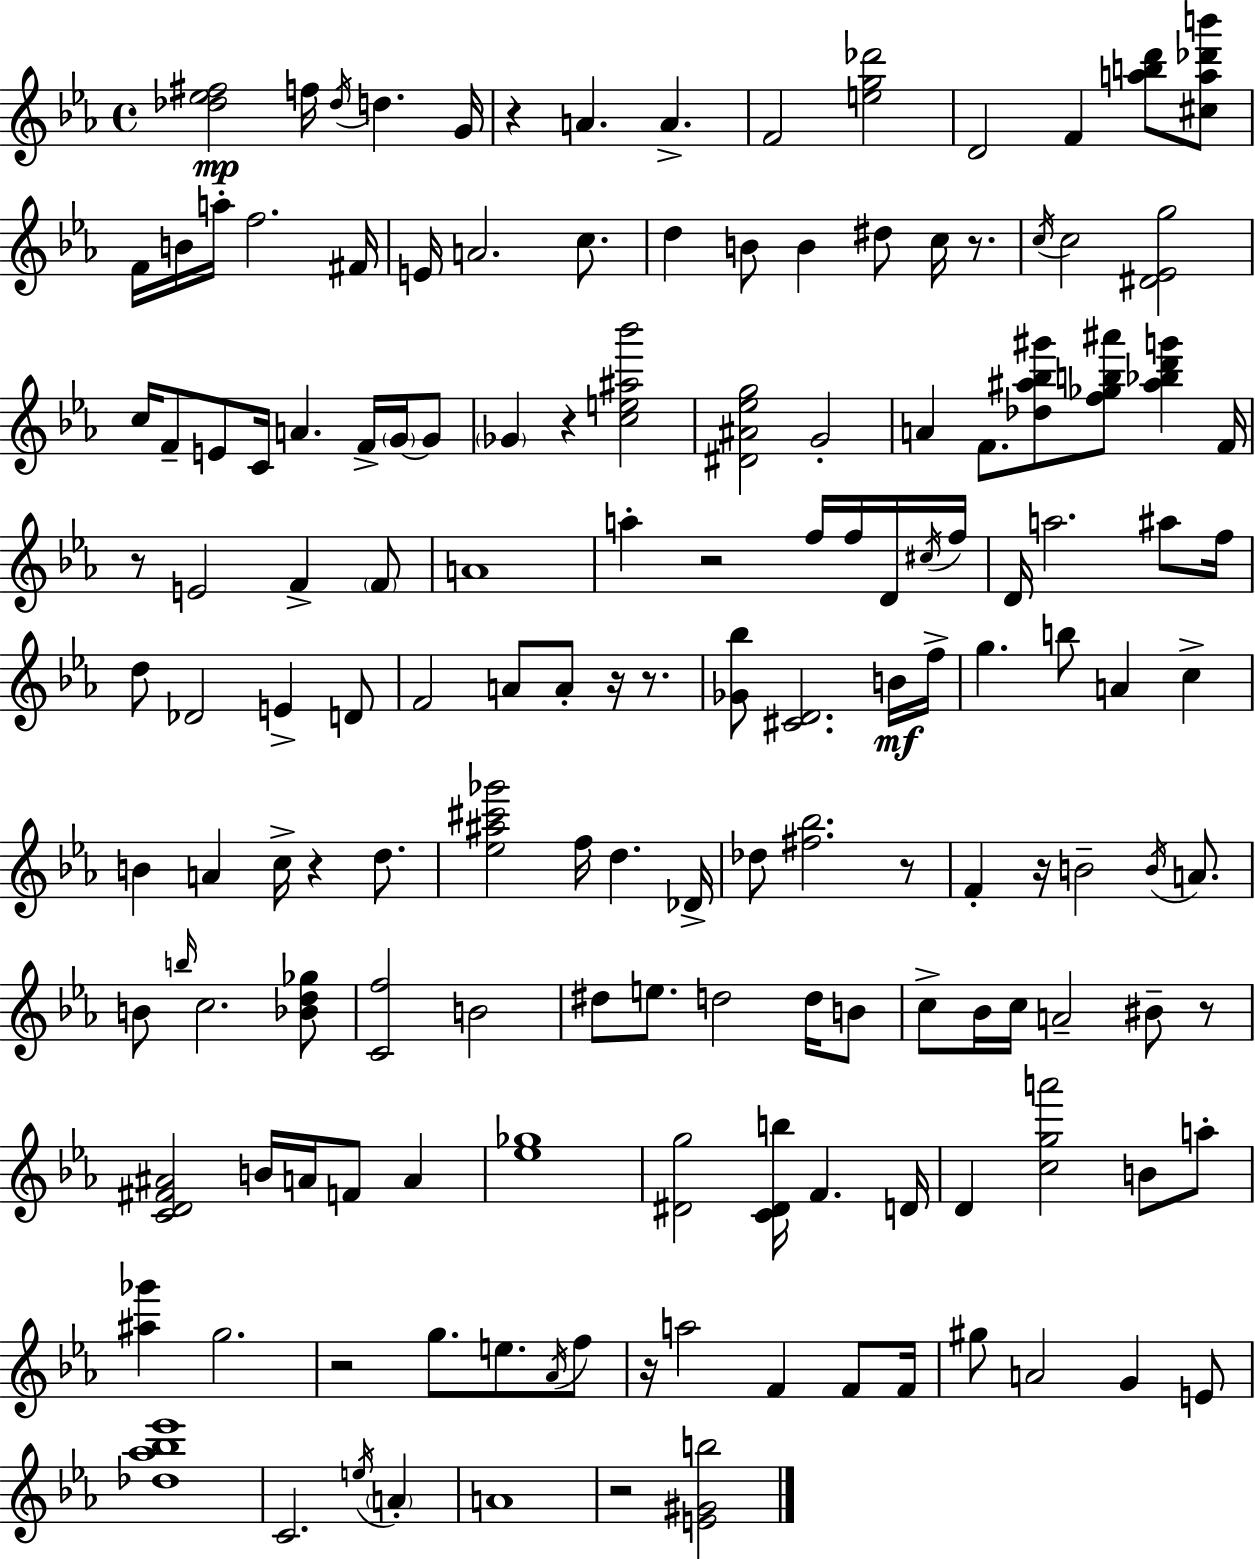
[Db5,Eb5,F#5]/h F5/s {Db5/s} D5/q. G4/s R/q A4/q. A4/q. F4/h [E5,G5,Db6]/h D4/h F4/q [A5,B5,D6]/e [C#5,A5,Db6,B6]/e F4/s B4/s A5/s F5/h. F#4/s E4/s A4/h. C5/e. D5/q B4/e B4/q D#5/e C5/s R/e. {C5/s} C5/h [D#4,Eb4,G5]/h C5/s F4/e E4/e C4/s A4/q. F4/s G4/s G4/e Gb4/q R/q [C5,E5,A#5,Bb6]/h [D#4,A#4,Eb5,G5]/h G4/h A4/q F4/e. [Db5,A#5,Bb5,G#6]/e [F5,Gb5,B5,A#6]/e [A#5,Bb5,D6,G6]/q F4/s R/e E4/h F4/q F4/e A4/w A5/q R/h F5/s F5/s D4/s {C#5/s} F5/s D4/s A5/h. A#5/e F5/s D5/e Db4/h E4/q D4/e F4/h A4/e A4/e R/s R/e. [Gb4,Bb5]/e [C#4,D4]/h. B4/s F5/s G5/q. B5/e A4/q C5/q B4/q A4/q C5/s R/q D5/e. [Eb5,A#5,C#6,Gb6]/h F5/s D5/q. Db4/s Db5/e [F#5,Bb5]/h. R/e F4/q R/s B4/h {B4/s} A4/e. B4/e {B5/s} C5/h. [Bb4,D5,Gb5]/e [C4,F5]/h B4/h D#5/e E5/e. D5/h D5/s B4/e C5/e Bb4/s C5/s A4/h B#4/e R/e [C4,D4,F#4,A#4]/h B4/s A4/s F4/e A4/q [Eb5,Gb5]/w [D#4,G5]/h [C4,D#4,B5]/s F4/q. D4/s D4/q [C5,G5,A6]/h B4/e A5/e [A#5,Gb6]/q G5/h. R/h G5/e. E5/e. {Ab4/s} F5/e R/s A5/h F4/q F4/e F4/s G#5/e A4/h G4/q E4/e [Db5,Ab5,Bb5,Eb6]/w C4/h. {E5/s} A4/q A4/w R/h [E4,G#4,B5]/h